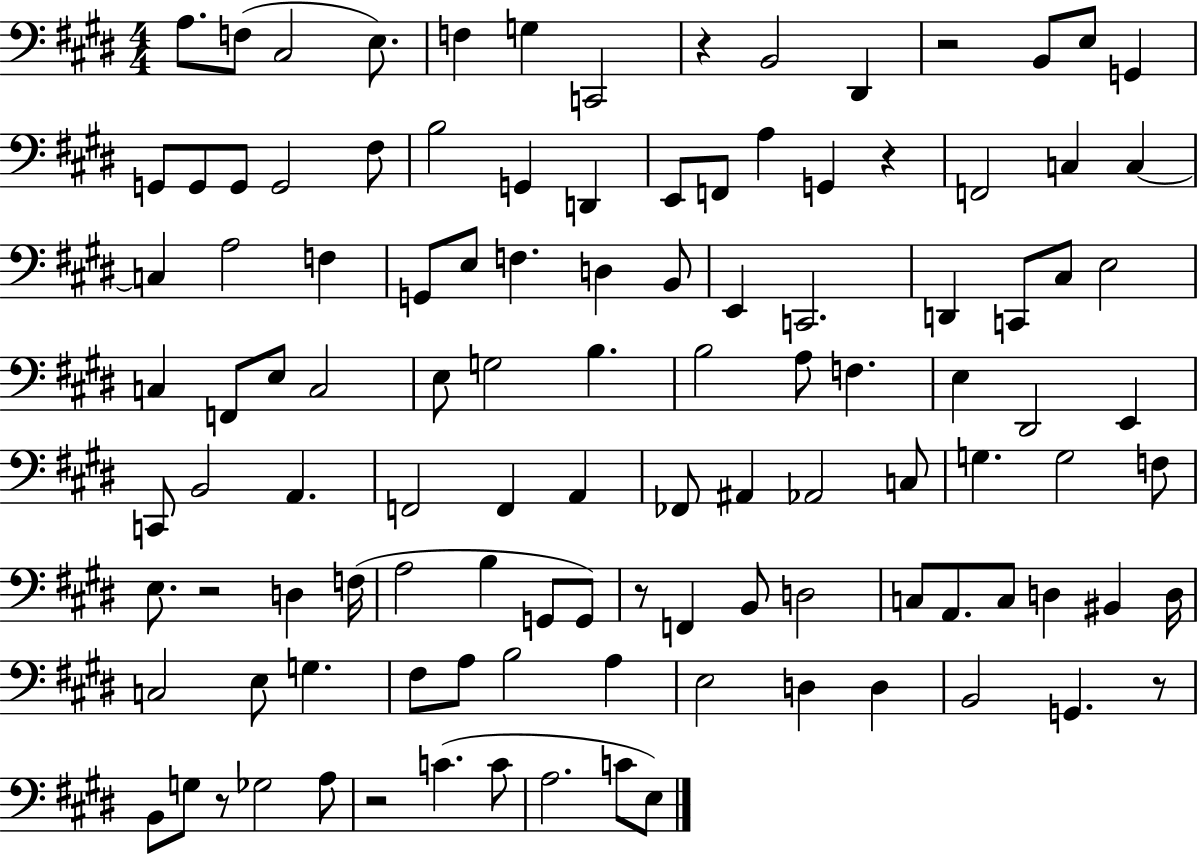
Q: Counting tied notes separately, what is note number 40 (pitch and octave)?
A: C#3